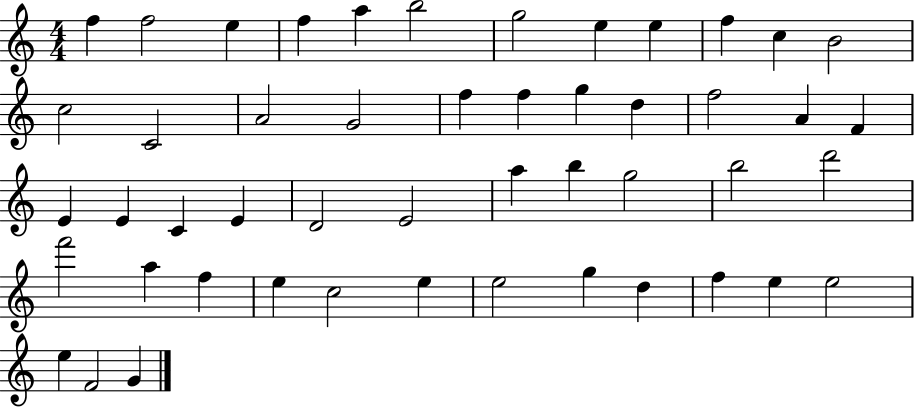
X:1
T:
M:4/4
L:1/8
K:C
f2 f4 e2 | f2 a2 b4 | g4 e2 e2 | f2 c2 B4 |
c4 C4 | A4 G4 | f2 f2 g2 d2 | f4 A2 F2 |
E2 E2 C2 E2 | D4 E4 | a2 b2 g4 | b4 d'4 |
f'4 a2 f2 | e2 c4 e2 | e4 g2 d2 | f2 e2 e4 |
e2 F4 G2 |]